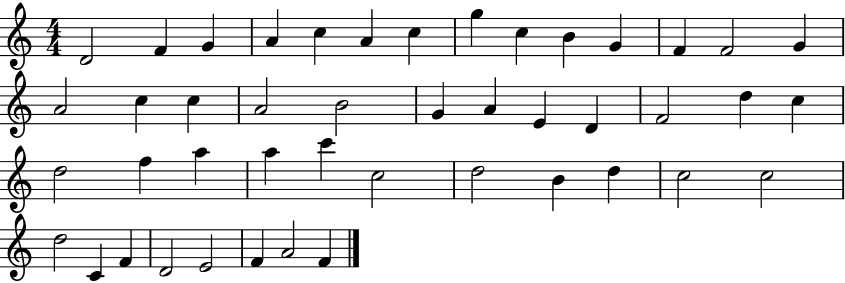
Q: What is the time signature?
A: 4/4